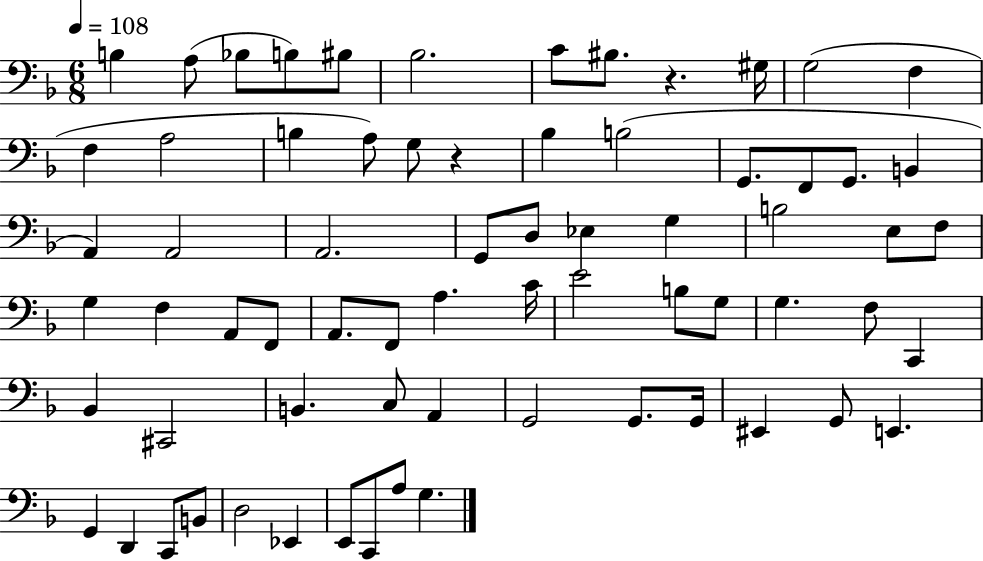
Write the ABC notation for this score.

X:1
T:
M:6/8
L:1/8
Q:1/4=108
K:F clef=bass
=B,2 (A, _B, =B,) ^B, | B,6 | C ^B,3/2 z3 ^G,/2 | (G,4 F,2 |
F,2 A,4 | =B,2 A,) G, z2 | B,2 (=B,4 | G,,3/2 F,, G,,3/2 =B,,2 |
A,,2) A,,4 | A,,6 | G,, D, _E,2 G,2 | =B,4 E, F, |
G,2 F,2 A,, F,, | A,,3/2 F,, A,3 C/2 | E4 =B, G, | G,3 F, C,,2 |
B,,2 ^C,,4 | =B,,3 C, A,,2 | G,,4 G,,3/2 G,,/2 | ^E,,2 G,, =E,,3 |
G,,2 D,,2 C,, =B,, | D,4 _E,,2 | E,, C,, A, G,3 |]